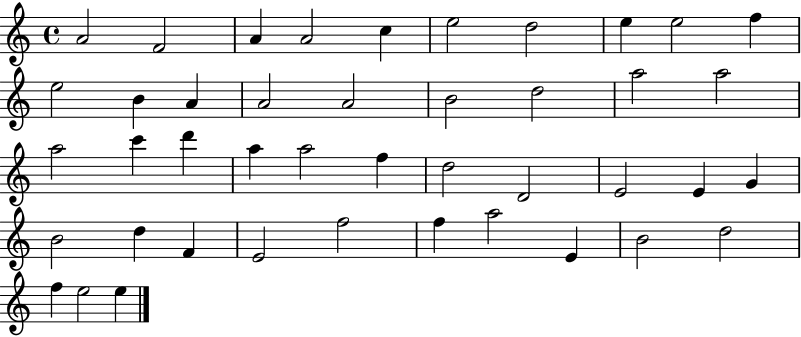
{
  \clef treble
  \time 4/4
  \defaultTimeSignature
  \key c \major
  a'2 f'2 | a'4 a'2 c''4 | e''2 d''2 | e''4 e''2 f''4 | \break e''2 b'4 a'4 | a'2 a'2 | b'2 d''2 | a''2 a''2 | \break a''2 c'''4 d'''4 | a''4 a''2 f''4 | d''2 d'2 | e'2 e'4 g'4 | \break b'2 d''4 f'4 | e'2 f''2 | f''4 a''2 e'4 | b'2 d''2 | \break f''4 e''2 e''4 | \bar "|."
}